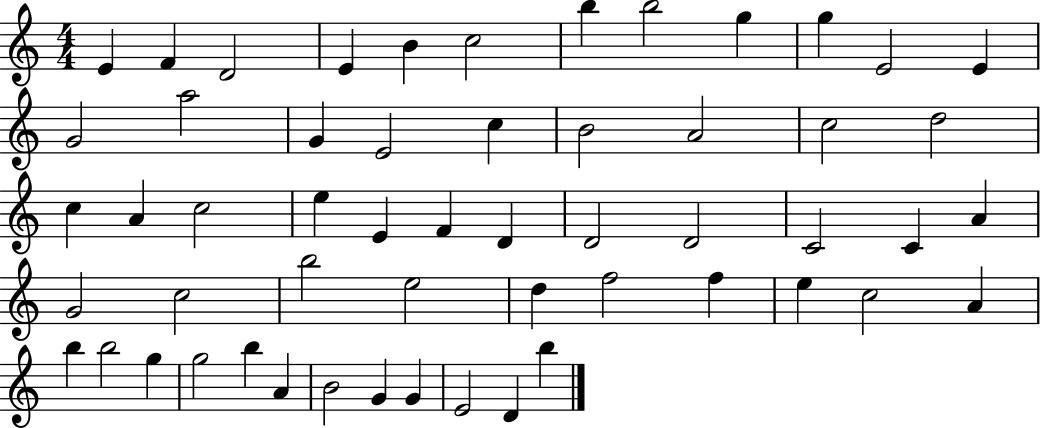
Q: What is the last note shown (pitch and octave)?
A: B5